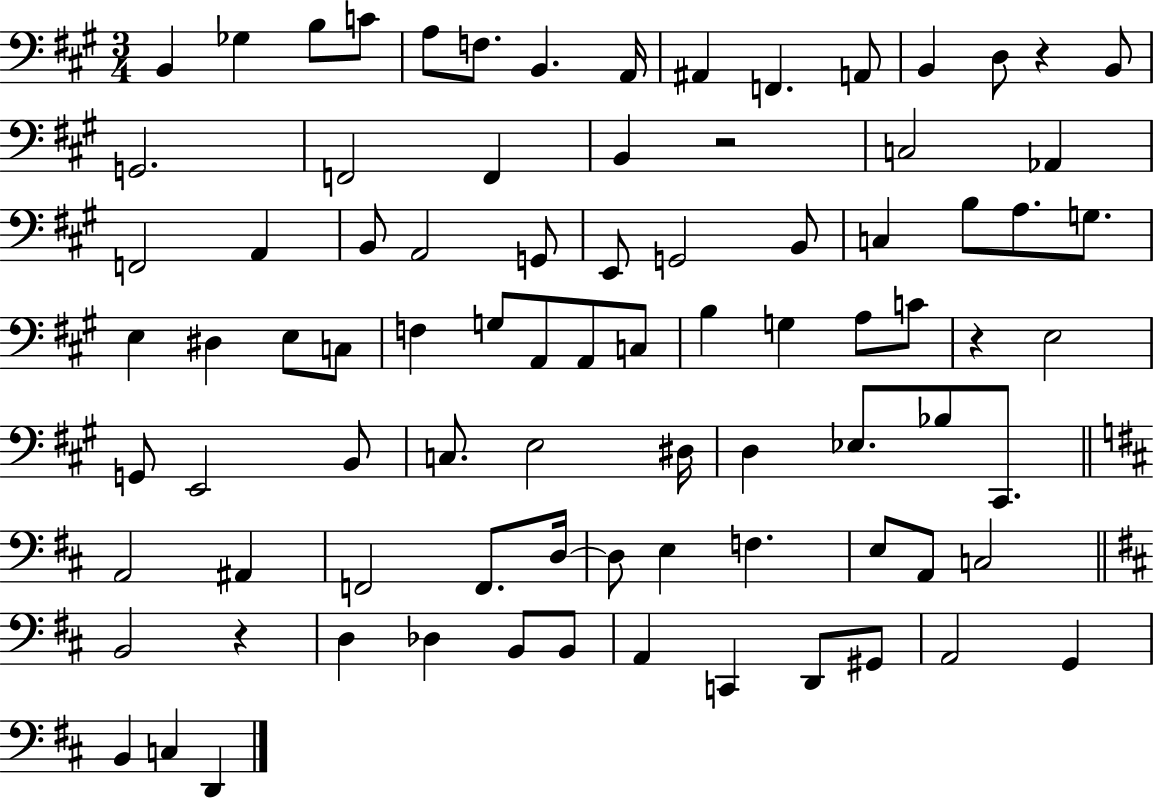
B2/q Gb3/q B3/e C4/e A3/e F3/e. B2/q. A2/s A#2/q F2/q. A2/e B2/q D3/e R/q B2/e G2/h. F2/h F2/q B2/q R/h C3/h Ab2/q F2/h A2/q B2/e A2/h G2/e E2/e G2/h B2/e C3/q B3/e A3/e. G3/e. E3/q D#3/q E3/e C3/e F3/q G3/e A2/e A2/e C3/e B3/q G3/q A3/e C4/e R/q E3/h G2/e E2/h B2/e C3/e. E3/h D#3/s D3/q Eb3/e. Bb3/e C#2/e. A2/h A#2/q F2/h F2/e. D3/s D3/e E3/q F3/q. E3/e A2/e C3/h B2/h R/q D3/q Db3/q B2/e B2/e A2/q C2/q D2/e G#2/e A2/h G2/q B2/q C3/q D2/q